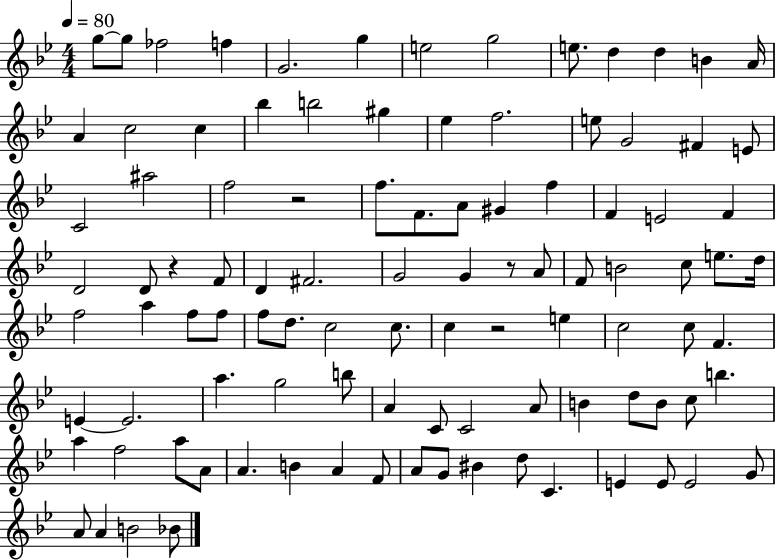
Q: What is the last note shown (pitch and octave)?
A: Bb4